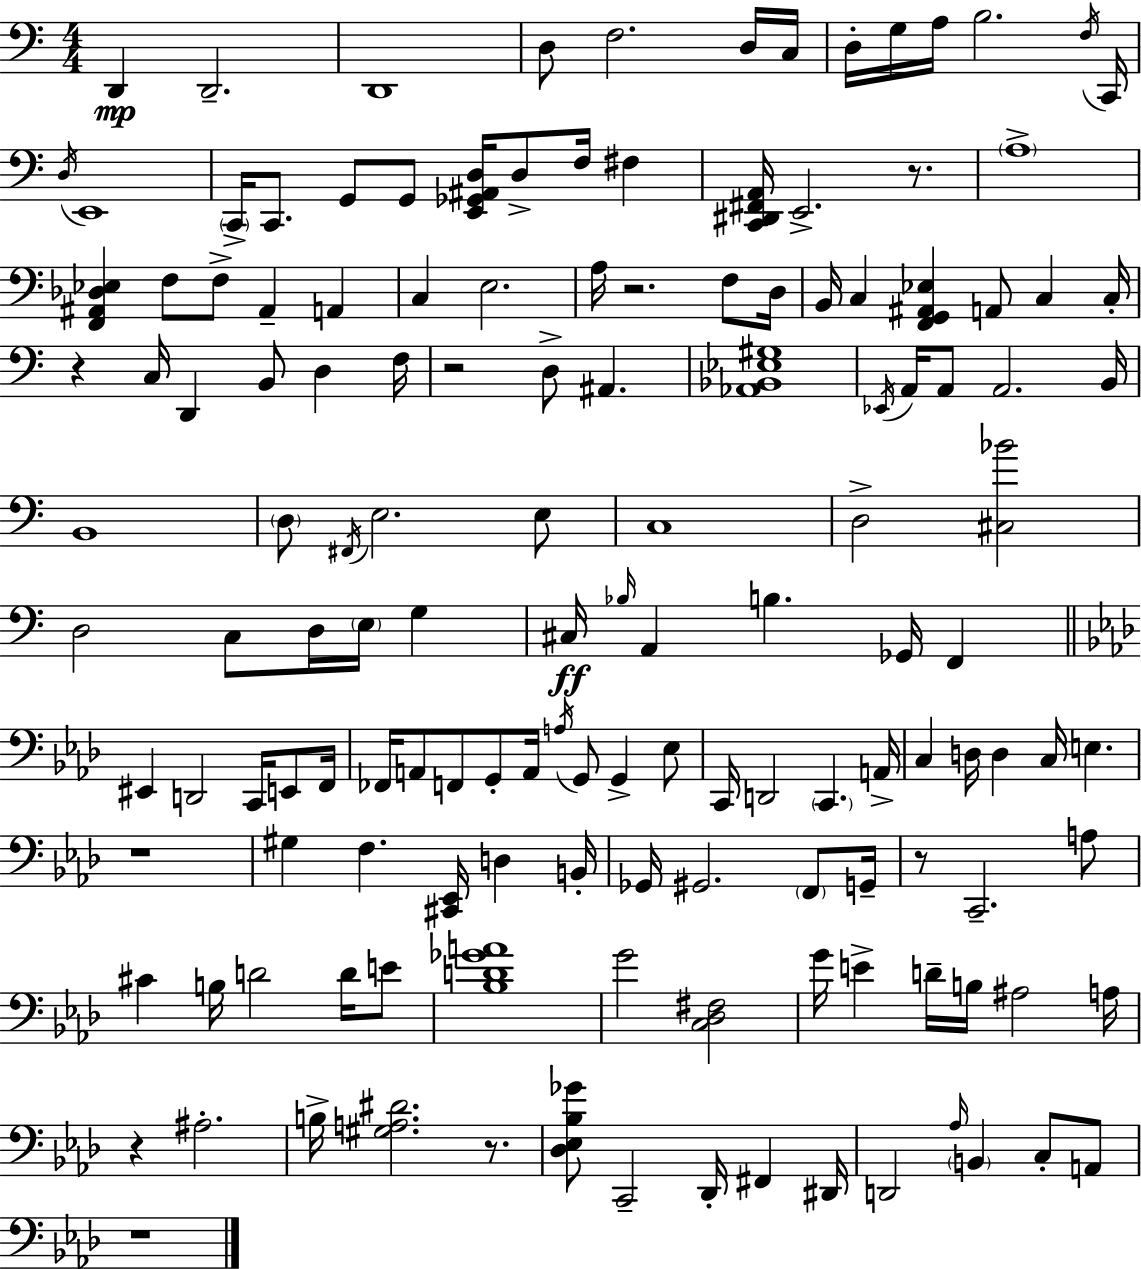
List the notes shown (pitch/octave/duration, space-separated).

D2/q D2/h. D2/w D3/e F3/h. D3/s C3/s D3/s G3/s A3/s B3/h. {F3/s} C2/s {D3/s} E2/w C2/s C2/e. G2/e G2/e [E2,Gb2,A#2,D3]/s D3/e F3/s F#3/q [C2,D#2,F#2,A2]/s E2/h. R/e. A3/w [F2,A#2,Db3,Eb3]/q F3/e F3/e A#2/q A2/q C3/q E3/h. A3/s R/h. F3/e D3/s B2/s C3/q [F2,G2,A#2,Eb3]/q A2/e C3/q C3/s R/q C3/s D2/q B2/e D3/q F3/s R/h D3/e A#2/q. [Ab2,Bb2,Eb3,G#3]/w {Eb2/s} A2/s A2/e A2/h. B2/s B2/w D3/e {F#2/s} E3/h. E3/e C3/w D3/h [C#3,Bb4]/h D3/h C3/e D3/s E3/s G3/q C#3/s {Bb3/s} A2/q B3/q. Gb2/s F2/q E#2/q D2/h C2/s E2/e F2/s Fb2/s A2/e F2/e G2/e A2/s {A3/s} G2/e G2/q Eb3/e C2/s D2/h C2/q. A2/s C3/q D3/s D3/q C3/s E3/q. R/w G#3/q F3/q. [C#2,Eb2]/s D3/q B2/s Gb2/s G#2/h. F2/e G2/s R/e C2/h. A3/e C#4/q B3/s D4/h D4/s E4/e [Bb3,D4,Gb4,A4]/w G4/h [C3,Db3,F#3]/h G4/s E4/q D4/s B3/s A#3/h A3/s R/q A#3/h. B3/s [G#3,A3,D#4]/h. R/e. [Db3,Eb3,Bb3,Gb4]/e C2/h Db2/s F#2/q D#2/s D2/h {Ab3/s} B2/q C3/e A2/e R/w